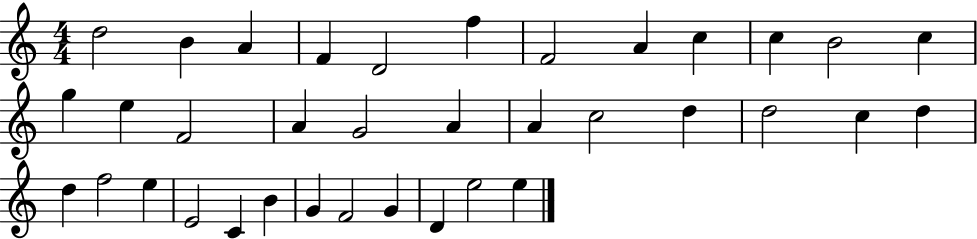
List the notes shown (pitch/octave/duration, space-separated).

D5/h B4/q A4/q F4/q D4/h F5/q F4/h A4/q C5/q C5/q B4/h C5/q G5/q E5/q F4/h A4/q G4/h A4/q A4/q C5/h D5/q D5/h C5/q D5/q D5/q F5/h E5/q E4/h C4/q B4/q G4/q F4/h G4/q D4/q E5/h E5/q